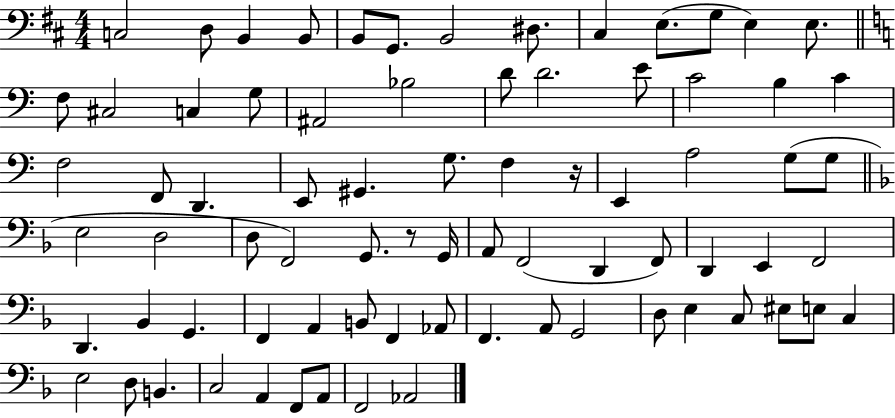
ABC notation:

X:1
T:
M:4/4
L:1/8
K:D clef=bass
=C,4 D, B,,2 B,, | B,, G,,3/2 B,,4 ^D,3/2 | C,2 (E,3/2 G, E,2) E,3/2 ||
K:Am clef=bass
F, ^C,4 =C,2 G, | ^A,,4 _B,4 | D D6 E | C4 B,2 C2 |
F,4 F,, D,,3 | E,, ^G,,3 =G,3/2 F,2 z/2 | E,,2 A,4 (G, G, ||
K:F clef=bass
E,4 D,4 | D, F,,4) G,,3/2 z G,,/2 | A,, (F,,4 D,,2 F,,) | D,,2 E,,2 F,,4 |
D,,3 B,,2 G,,3 | F,,2 A,,2 =B,, F,,2 _A,, | F,,3 A,, G,,4 | D, E,2 C, ^E, =E, C,2 |
E,4 D, =B,,3 | C,4 A,,2 F,, A,, | F,,4 _A,,4 |]